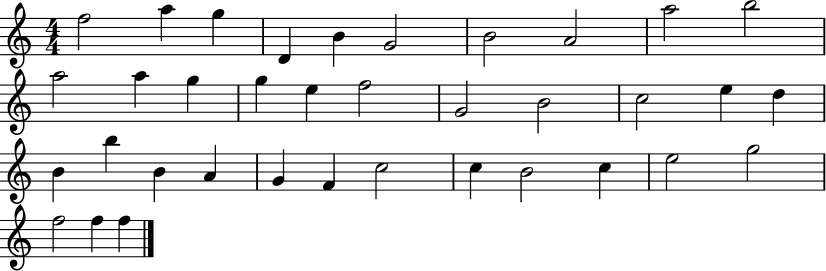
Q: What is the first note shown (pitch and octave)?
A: F5